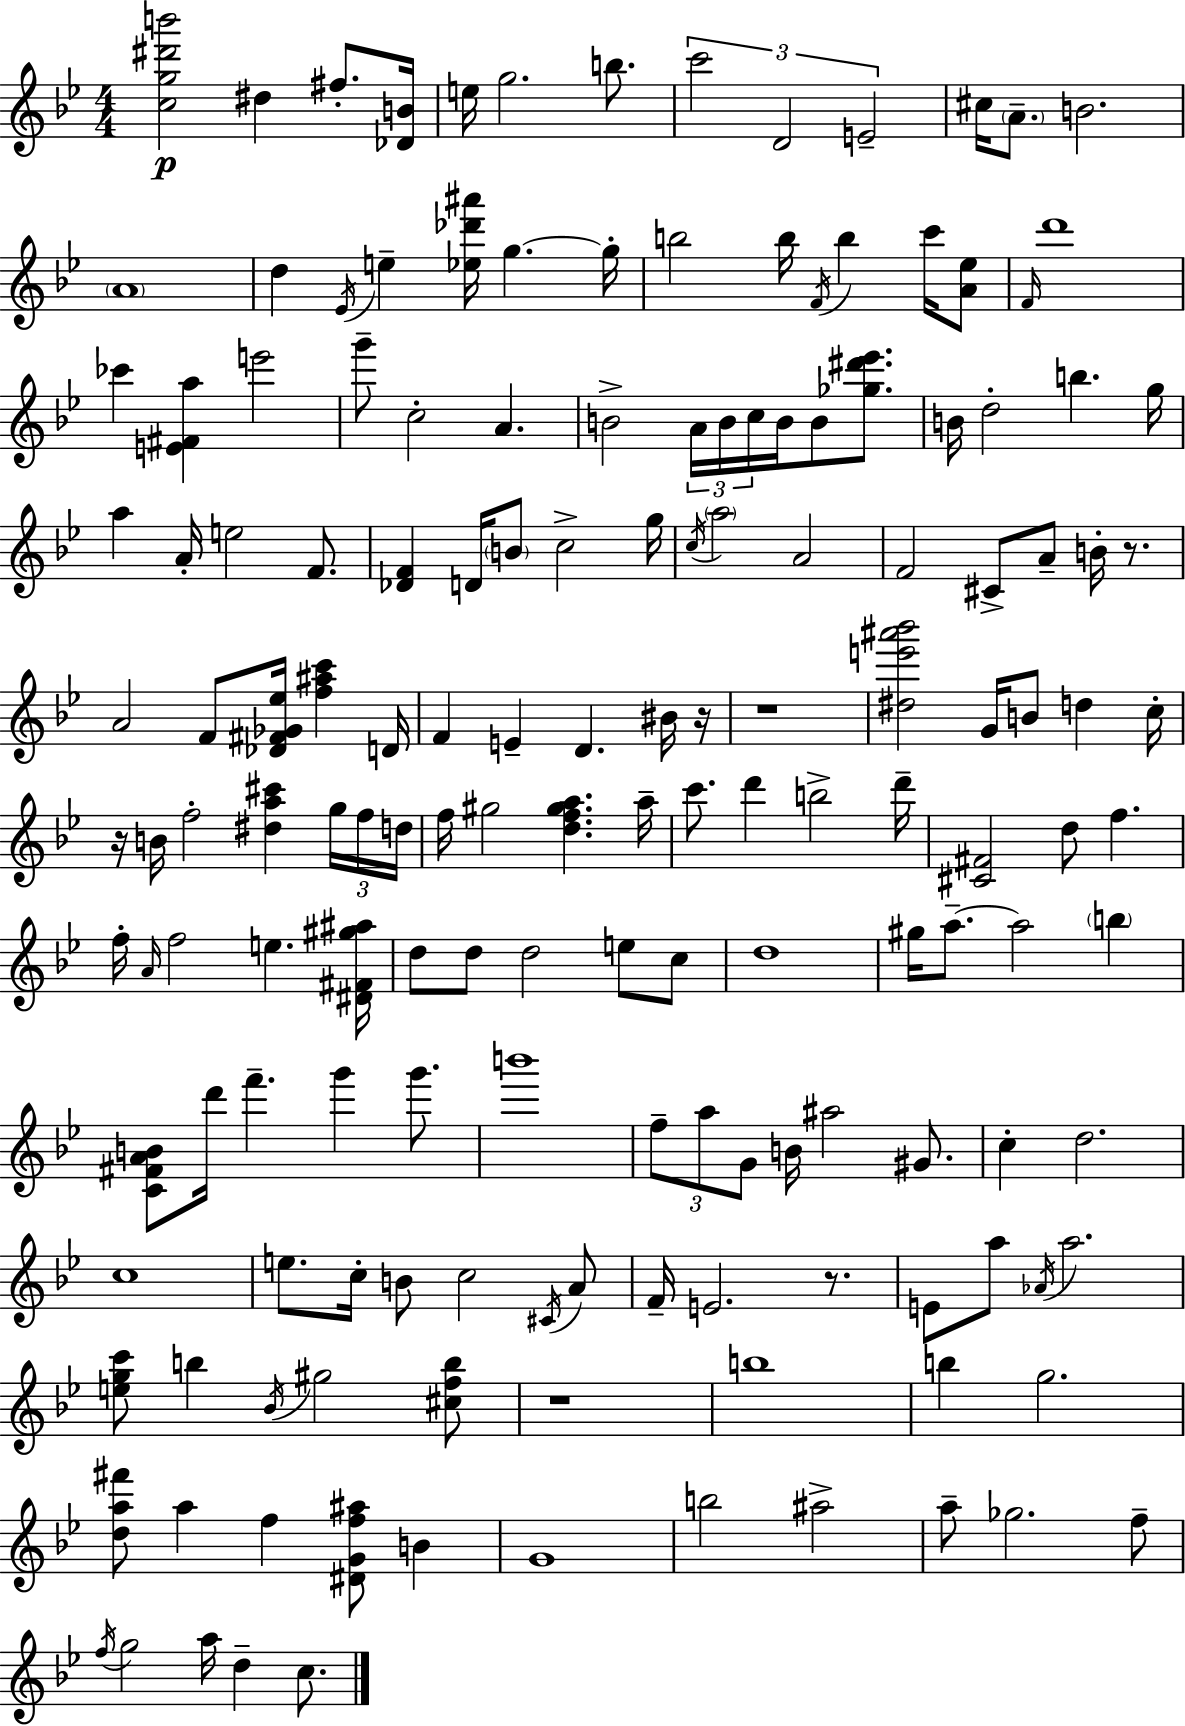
[C5,G5,D#6,B6]/h D#5/q F#5/e. [Db4,B4]/s E5/s G5/h. B5/e. 3(C6/h D4/h E4/h) C#5/s A4/e. B4/h. A4/w D5/q {Eb4/s} E5/q [Eb5,Db6,A#6]/s G5/q. G5/s B5/h B5/s {F4/s} B5/q C6/s [A4,Eb5]/e {F4/s} D6/w Cb6/q [E4,F#4,A5]/q E6/h G6/e C5/h A4/q. B4/h 3(A4/s B4/s C5/s) B4/s B4/e [Gb5,D#6,Eb6]/e. B4/s D5/h B5/q. G5/s A5/q A4/s E5/h F4/e. [Db4,F4]/q D4/s B4/e C5/h G5/s {C5/s} A5/h A4/h F4/h C#4/e A4/e B4/s R/e. A4/h F4/e [Db4,F#4,Gb4,Eb5]/s [F5,A#5,C6]/q D4/s F4/q E4/q D4/q. B#4/s R/s R/w [D#5,E6,A#6,Bb6]/h G4/s B4/e D5/q C5/s R/s B4/s F5/h [D#5,A5,C#6]/q 3(G5/s F5/s D5/s) F5/s G#5/h [D5,F5,G#5,A5]/q. A5/s C6/e. D6/q B5/h D6/s [C#4,F#4]/h D5/e F5/q. F5/s {A4/s} F5/h E5/q. [D#4,F#4,G#5,A#5]/s D5/e D5/e D5/h E5/e C5/e D5/w G#5/s A5/e. A5/h B5/q [C4,F#4,A4,B4]/e D6/s F6/q. G6/q G6/e. B6/w 3(F5/e A5/e G4/e) B4/s A#5/h G#4/e. C5/q D5/h. C5/w E5/e. C5/s B4/e C5/h {C#4/s} A4/e F4/s E4/h. R/e. E4/e A5/e {Ab4/s} A5/h. [E5,G5,C6]/e B5/q {Bb4/s} G#5/h [C#5,F5,B5]/e R/w B5/w B5/q G5/h. [D5,A5,F#6]/e A5/q F5/q [D#4,G4,F5,A#5]/e B4/q G4/w B5/h A#5/h A5/e Gb5/h. F5/e {F5/s} G5/h A5/s D5/q C5/e.